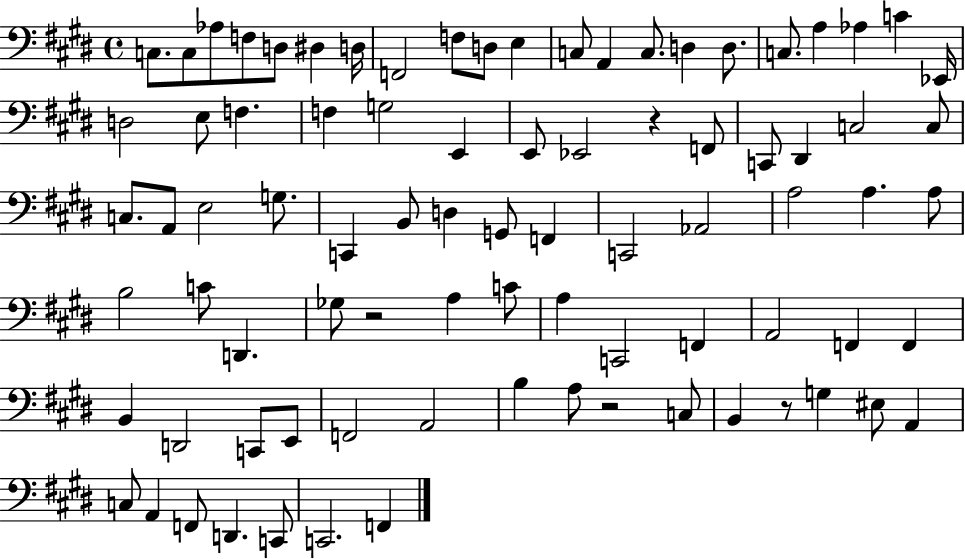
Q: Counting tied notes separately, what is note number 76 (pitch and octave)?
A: F2